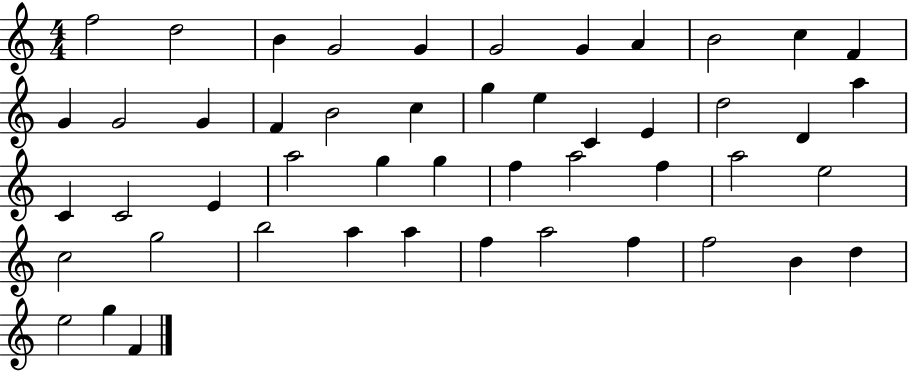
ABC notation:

X:1
T:
M:4/4
L:1/8
K:C
f4 d4 | B2 G4 G2 | G4 G2 A2 | B4 c2 F2 |
G2 G4 G2 | F2 B4 c2 | g2 e2 C2 E2 | d4 D2 a2 |
C2 C4 E2 | a4 g2 g2 | f2 a4 f2 | a4 e4 |
c4 g4 | b4 a2 a2 | f2 a4 f2 | f4 B2 d2 |
e4 g2 F2 |]